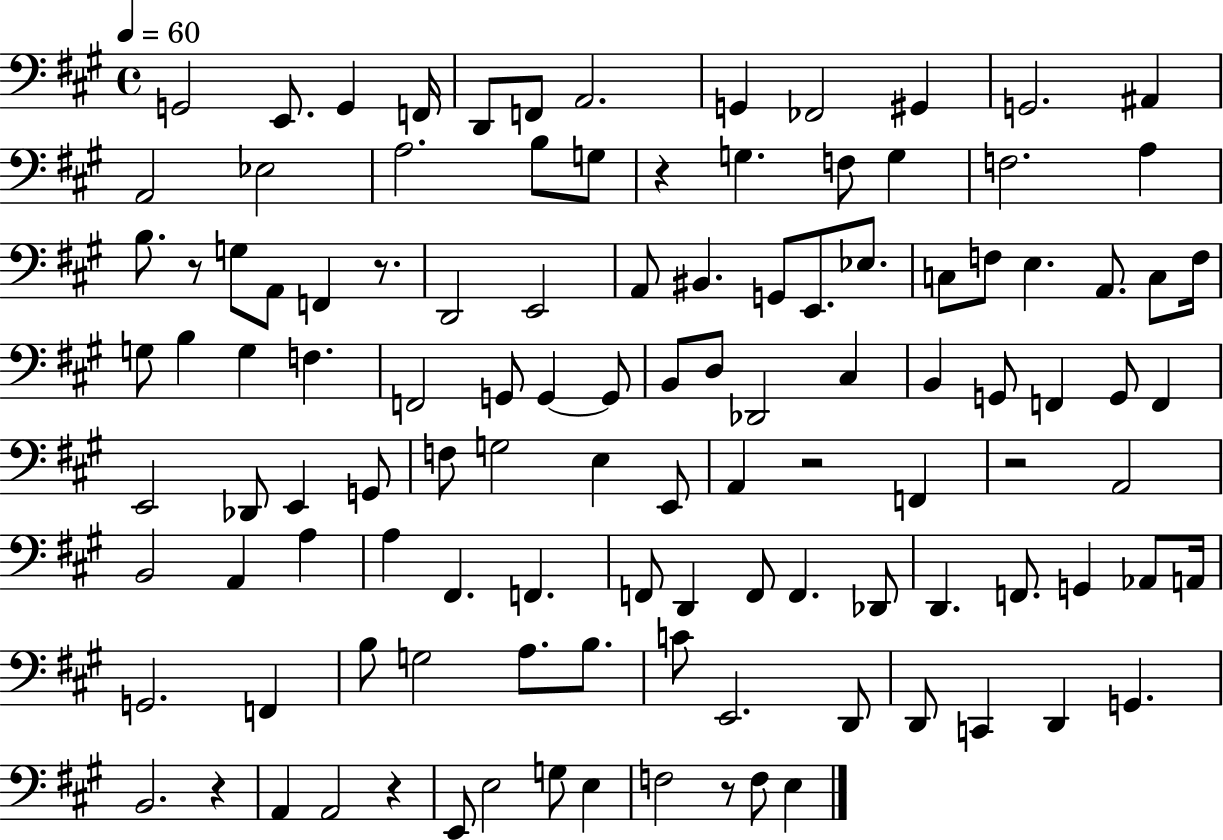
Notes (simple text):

G2/h E2/e. G2/q F2/s D2/e F2/e A2/h. G2/q Fb2/h G#2/q G2/h. A#2/q A2/h Eb3/h A3/h. B3/e G3/e R/q G3/q. F3/e G3/q F3/h. A3/q B3/e. R/e G3/e A2/e F2/q R/e. D2/h E2/h A2/e B#2/q. G2/e E2/e. Eb3/e. C3/e F3/e E3/q. A2/e. C3/e F3/s G3/e B3/q G3/q F3/q. F2/h G2/e G2/q G2/e B2/e D3/e Db2/h C#3/q B2/q G2/e F2/q G2/e F2/q E2/h Db2/e E2/q G2/e F3/e G3/h E3/q E2/e A2/q R/h F2/q R/h A2/h B2/h A2/q A3/q A3/q F#2/q. F2/q. F2/e D2/q F2/e F2/q. Db2/e D2/q. F2/e. G2/q Ab2/e A2/s G2/h. F2/q B3/e G3/h A3/e. B3/e. C4/e E2/h. D2/e D2/e C2/q D2/q G2/q. B2/h. R/q A2/q A2/h R/q E2/e E3/h G3/e E3/q F3/h R/e F3/e E3/q